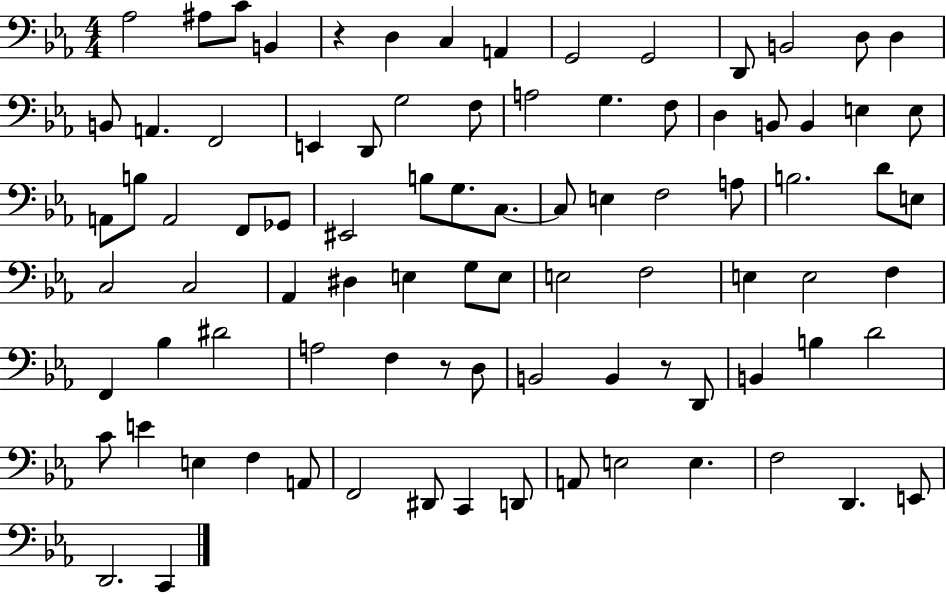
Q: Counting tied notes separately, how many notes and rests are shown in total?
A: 88